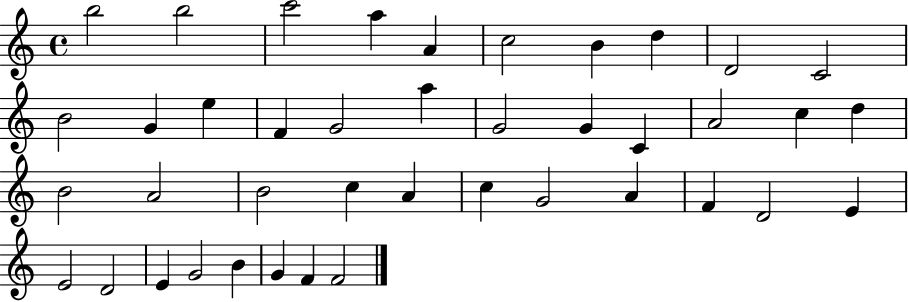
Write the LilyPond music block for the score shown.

{
  \clef treble
  \time 4/4
  \defaultTimeSignature
  \key c \major
  b''2 b''2 | c'''2 a''4 a'4 | c''2 b'4 d''4 | d'2 c'2 | \break b'2 g'4 e''4 | f'4 g'2 a''4 | g'2 g'4 c'4 | a'2 c''4 d''4 | \break b'2 a'2 | b'2 c''4 a'4 | c''4 g'2 a'4 | f'4 d'2 e'4 | \break e'2 d'2 | e'4 g'2 b'4 | g'4 f'4 f'2 | \bar "|."
}